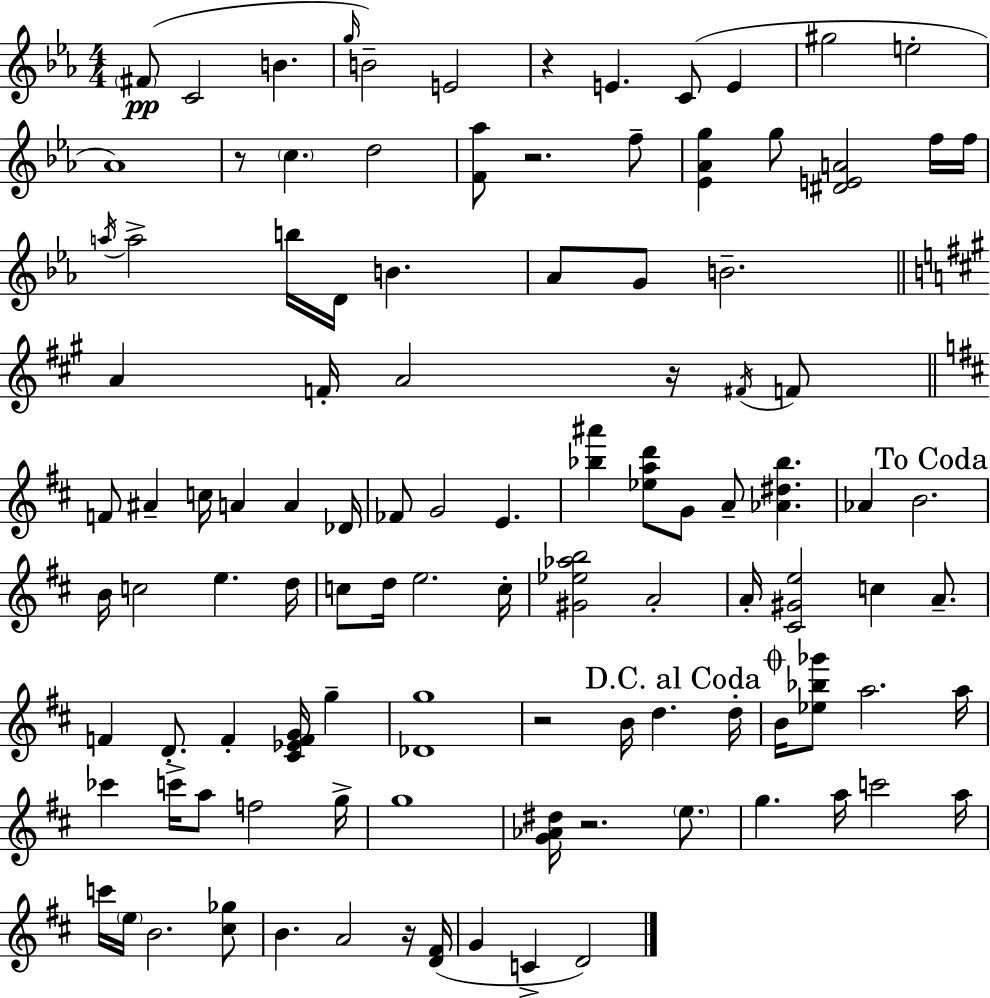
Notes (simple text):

F#4/e C4/h B4/q. {G5/s} B4/h E4/h R/q E4/q. C4/e E4/q G#5/h E5/h Ab4/w R/e C5/q. D5/h [F4,Ab5]/e R/h. F5/e [Eb4,Ab4,G5]/q G5/e [D#4,E4,A4]/h F5/s F5/s {A5/s} A5/h B5/s D4/s B4/q. Ab4/e G4/e B4/h. A4/q F4/s A4/h R/s {F#4/s} F4/e F4/e A#4/q C5/s A4/q A4/q Db4/s Fb4/e G4/h E4/q. [Bb5,A#6]/q [Eb5,A5,D6]/e G4/e A4/e [Ab4,D#5,Bb5]/q. Ab4/q B4/h. B4/s C5/h E5/q. D5/s C5/e D5/s E5/h. C5/s [G#4,Eb5,Ab5,B5]/h A4/h A4/s [C#4,G#4,E5]/h C5/q A4/e. F4/q D4/e. F4/q [C#4,Eb4,F4,G4]/s G5/q [Db4,G5]/w R/h B4/s D5/q. D5/s B4/s [Eb5,Bb5,Gb6]/e A5/h. A5/s Cb6/q C6/s A5/e F5/h G5/s G5/w [G4,Ab4,D#5]/s R/h. E5/e. G5/q. A5/s C6/h A5/s C6/s E5/s B4/h. [C#5,Gb5]/e B4/q. A4/h R/s [D4,F#4]/s G4/q C4/q D4/h